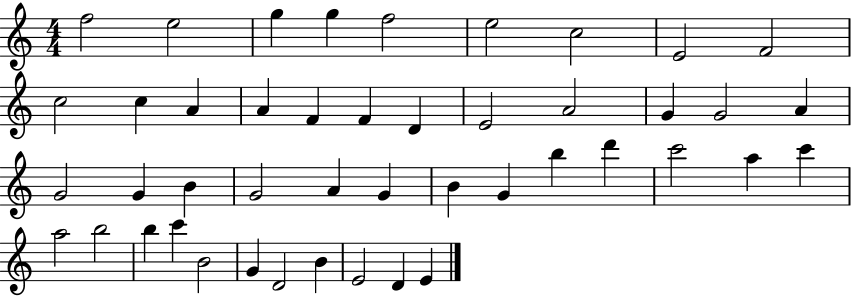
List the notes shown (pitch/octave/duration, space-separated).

F5/h E5/h G5/q G5/q F5/h E5/h C5/h E4/h F4/h C5/h C5/q A4/q A4/q F4/q F4/q D4/q E4/h A4/h G4/q G4/h A4/q G4/h G4/q B4/q G4/h A4/q G4/q B4/q G4/q B5/q D6/q C6/h A5/q C6/q A5/h B5/h B5/q C6/q B4/h G4/q D4/h B4/q E4/h D4/q E4/q